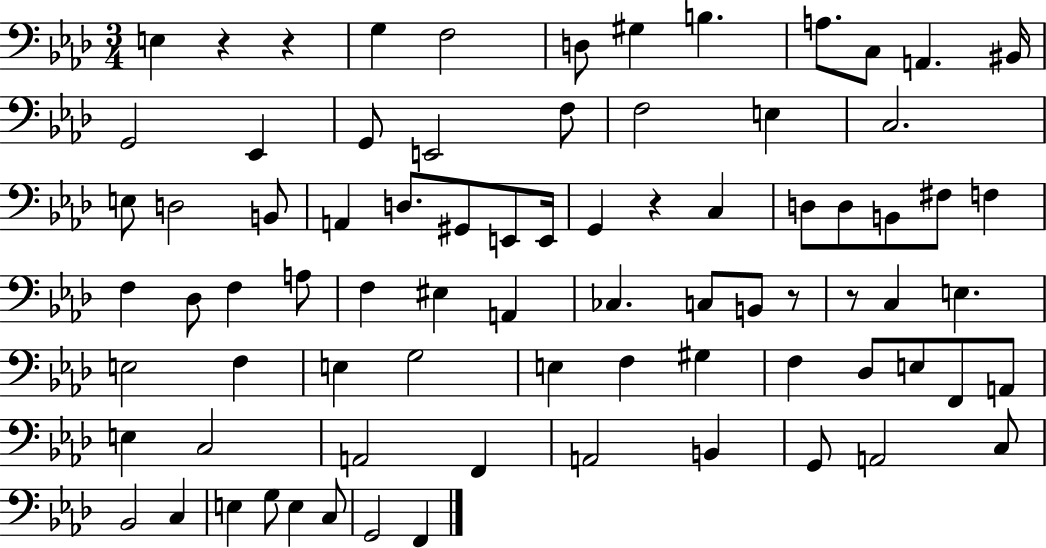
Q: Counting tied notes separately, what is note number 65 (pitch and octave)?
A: A2